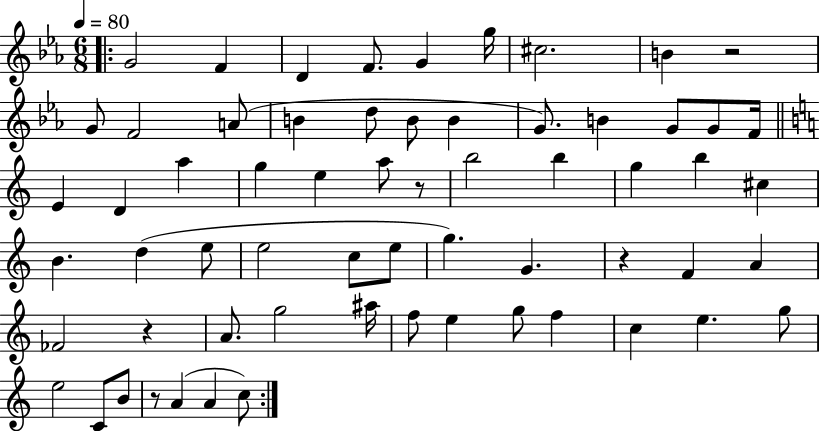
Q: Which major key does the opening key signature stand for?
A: Eb major